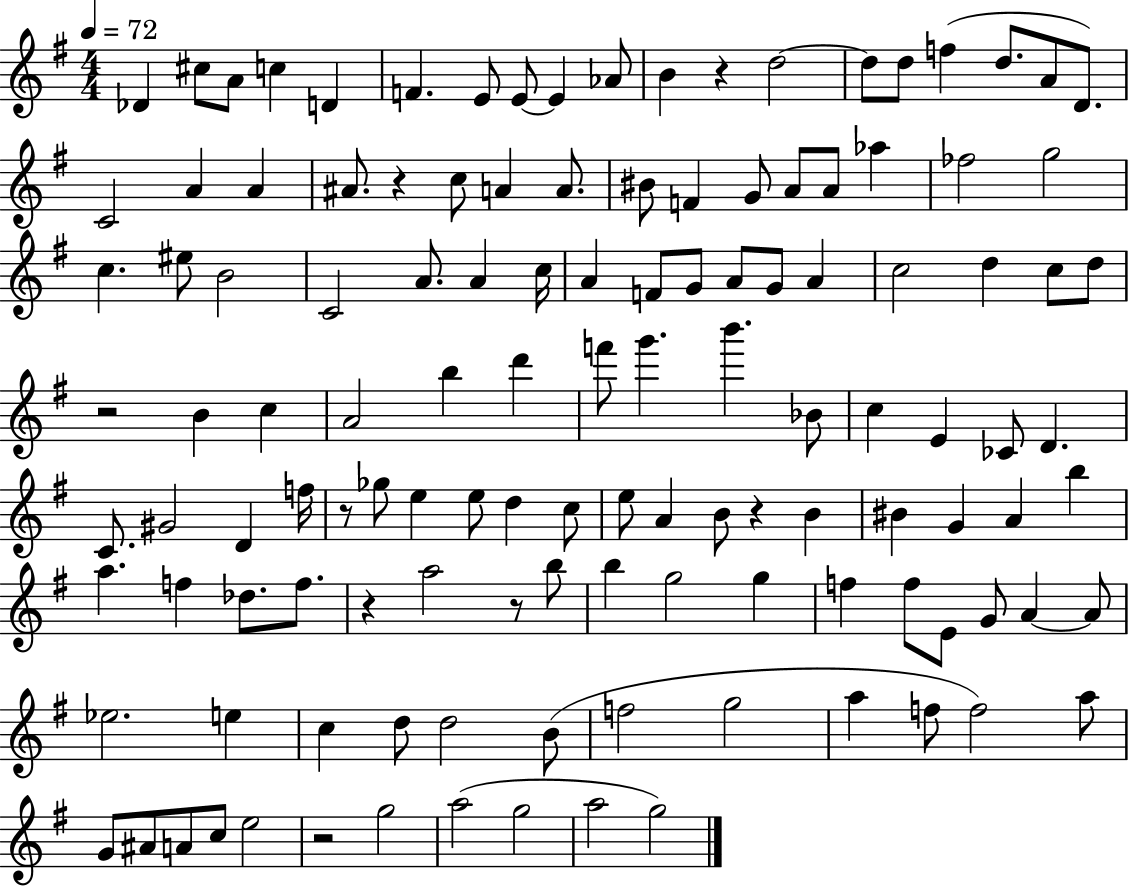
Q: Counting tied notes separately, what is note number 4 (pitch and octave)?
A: C5